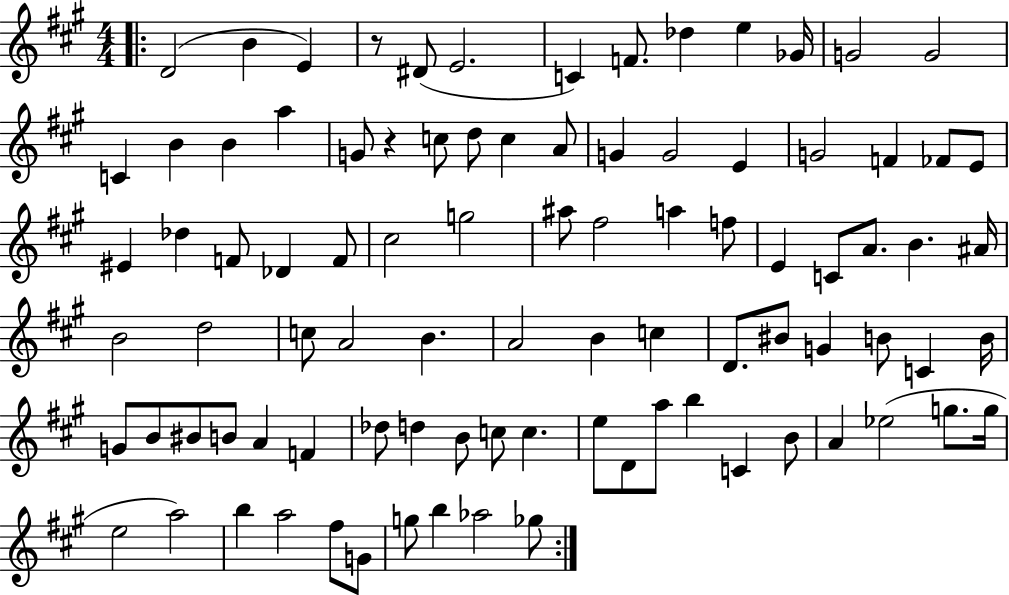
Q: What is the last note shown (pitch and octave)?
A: Gb5